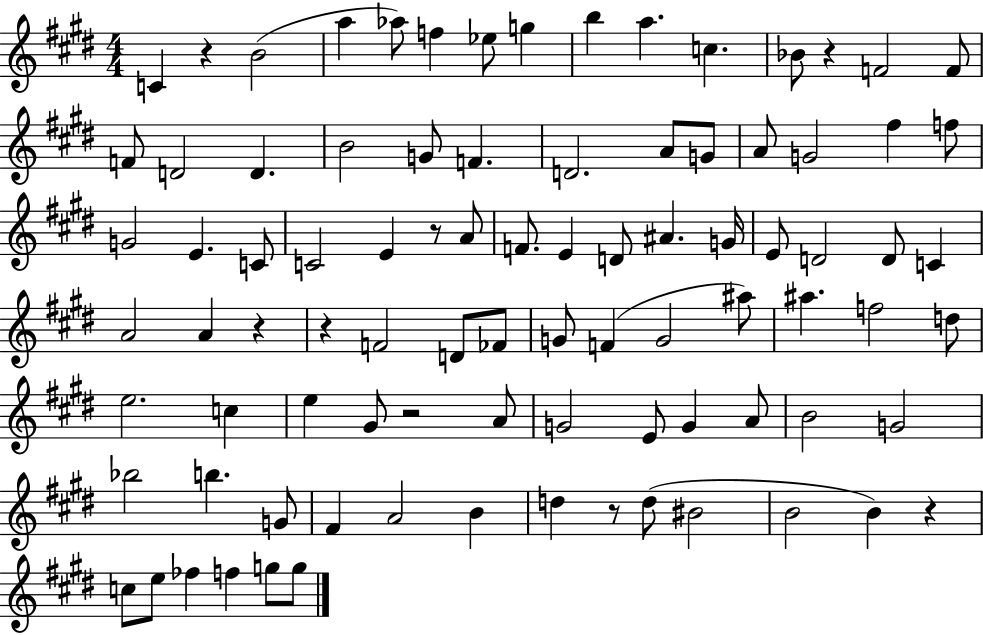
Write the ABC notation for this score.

X:1
T:
M:4/4
L:1/8
K:E
=C2 z2 (B4 | a2 _a) =f2 _e =g2 | b2 a3 =c3 | _B z2 =F4 =F |
=F =D4 =D3 | B4 =G =F3 | =D6 A =G | A =G4 f2 =f |
=G4 E3 =C | =C4 E2 z A | =F3/2 E2 =D ^A3 =G/2 | E =D4 =D =C2 |
A4 A2 z2 | z2 =F4 =D _F | =G (=F2 =G4 ^a) | ^a3 =f4 =d |
e6 =c2 | e2 G z4 A | =G4 E =G2 A | B4 =G4 |
_b4 =b3 =G | F2 A4 B2 | =d2 z (=d ^B4 | B4 B2) z2 |
=c e _f2 =f2 =g =g |]